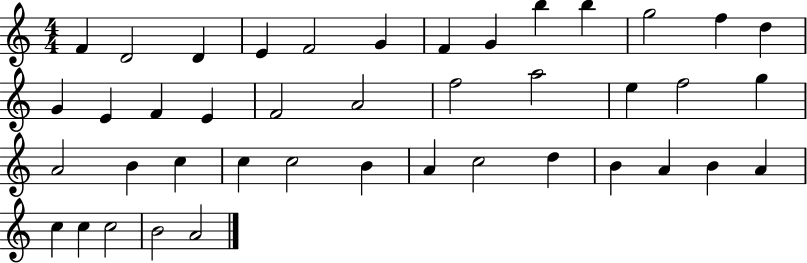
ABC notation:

X:1
T:
M:4/4
L:1/8
K:C
F2 D4 D2 | E2 F4 G2 | F2 G2 b2 b2 | g4 f2 d2 |
G2 E2 F2 E2 | F4 A4 | f4 a4 | e2 f4 g2 |
A4 B2 c2 | c2 c4 B2 | A2 c4 d2 | B2 A2 B2 A2 |
c2 c2 c4 | B4 A4 |]